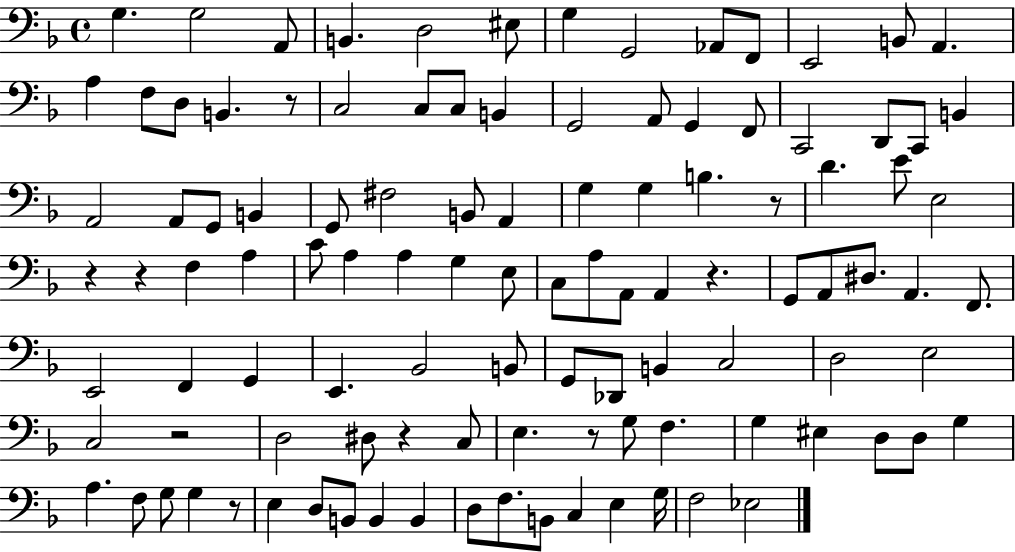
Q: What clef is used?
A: bass